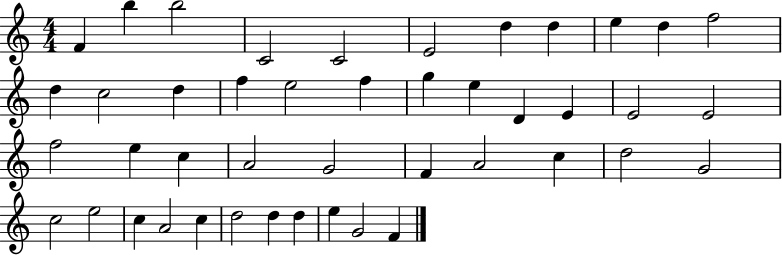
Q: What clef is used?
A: treble